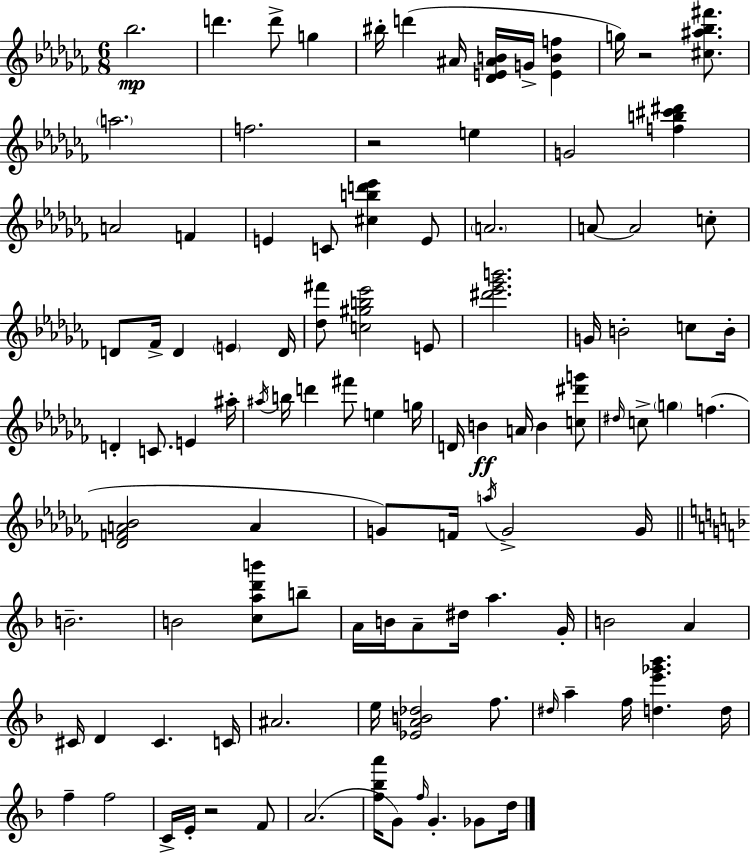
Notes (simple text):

Bb5/h. D6/q. D6/e G5/q B#5/s D6/q A#4/s [Db4,E4,A#4,B4]/s G4/s [E4,B4,F5]/q G5/s R/h [C#5,A#5,Bb5,F#6]/e. A5/h. F5/h. R/h E5/q G4/h [F5,B5,C#6,D#6]/q A4/h F4/q E4/q C4/e [C#5,B5,D6,Eb6]/q E4/e A4/h. A4/e A4/h C5/e D4/e Fb4/s D4/q E4/q D4/s [Db5,F#6]/e [C5,G#5,B5,Eb6]/h E4/e [D#6,Eb6,Gb6,B6]/h. G4/s B4/h C5/e B4/s D4/q C4/e. E4/q A#5/s {A#5/s} B5/s D6/q F#6/e E5/q G5/s D4/s B4/q A4/s B4/q [C5,D#6,G6]/e {D#5/s} C5/e G5/q F5/q. [Db4,F4,A4,Bb4]/h A4/q G4/e F4/s {A5/s} G4/h G4/s B4/h. B4/h [C5,A5,D6,B6]/e B5/e A4/s B4/s A4/e D#5/s A5/q. G4/s B4/h A4/q C#4/s D4/q C#4/q. C4/s A#4/h. E5/s [Eb4,A4,B4,Db5]/h F5/e. {D#5/s} A5/q F5/s [D5,E6,Gb6,Bb6]/q. D5/s F5/q F5/h C4/s E4/s R/h F4/e A4/h. [F5,Bb5,A6]/s G4/e {F5/s} G4/q. Gb4/e D5/s